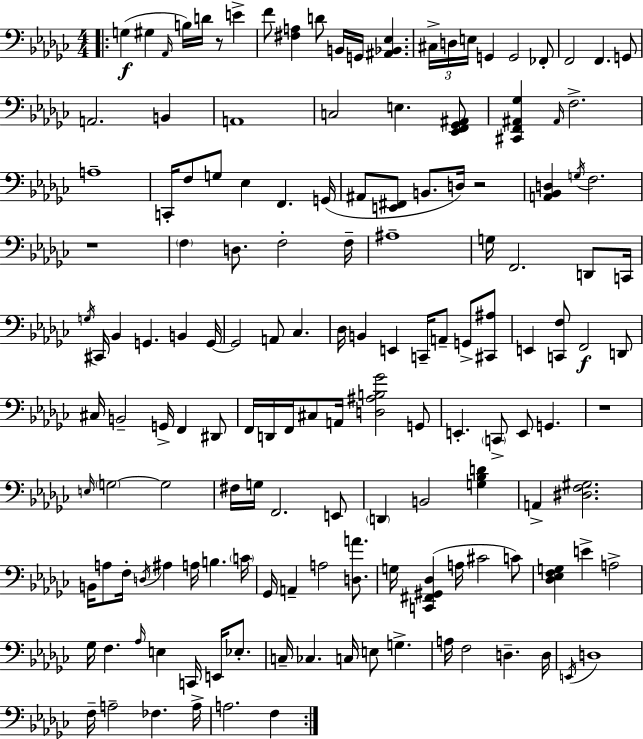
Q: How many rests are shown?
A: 4